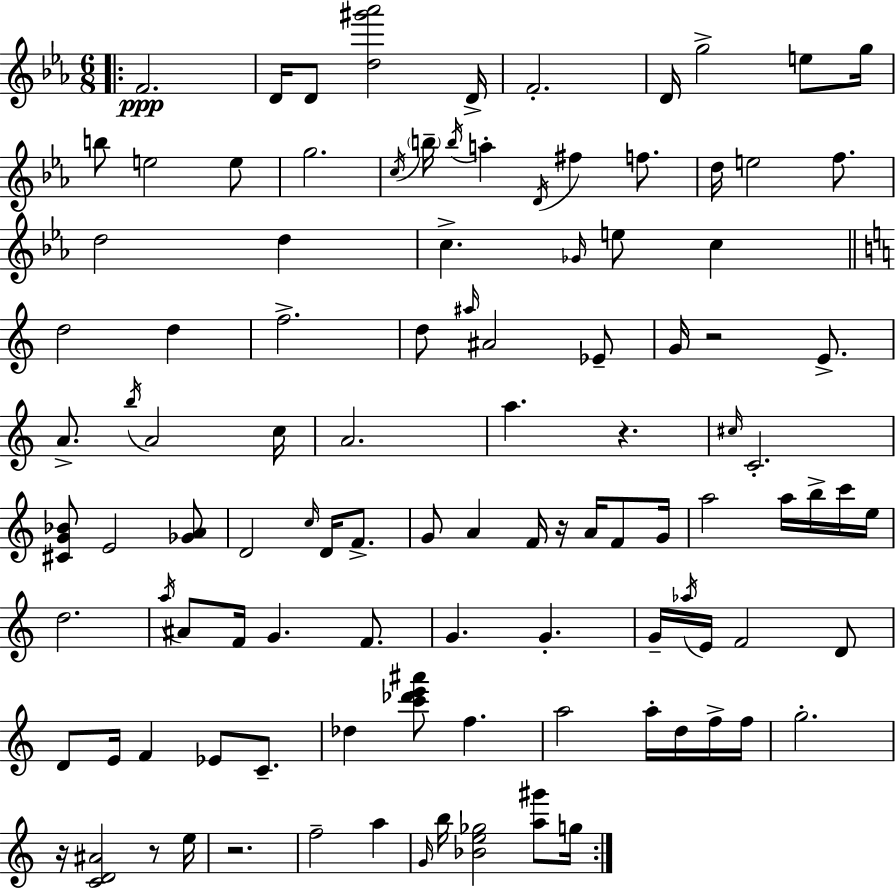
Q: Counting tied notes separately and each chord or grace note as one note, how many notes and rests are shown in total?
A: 107